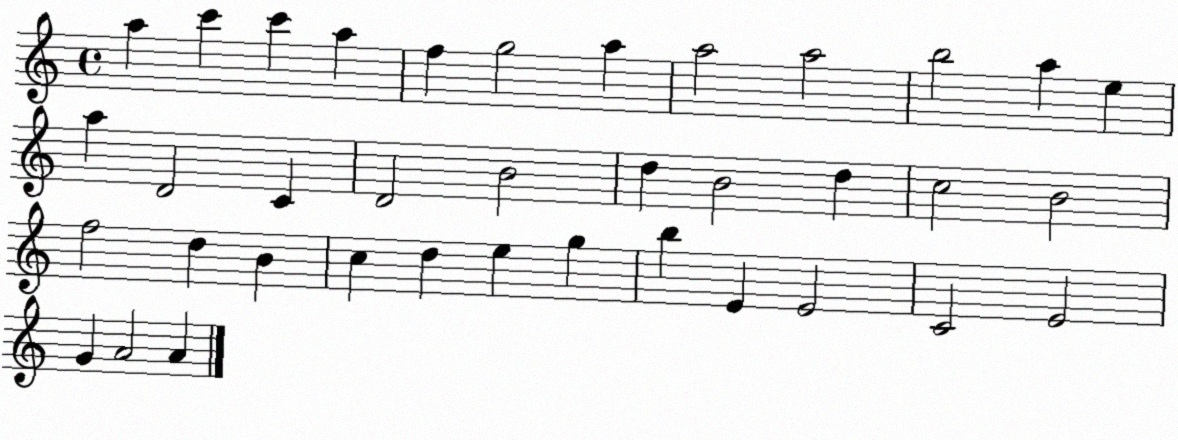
X:1
T:
M:C
L:1/8
K:C
a2 c'2 c'2 a2 | f2 g4 a2 | a4 a4 | b4 a2 e2 |
a2 D4 C2 | D4 B4 | d2 B4 d2 | c4 B4 |
f4 d2 B2 | c2 d2 e2 g2 | b2 E2 E4 | C4 E4 |
G2 A4 A2 |]